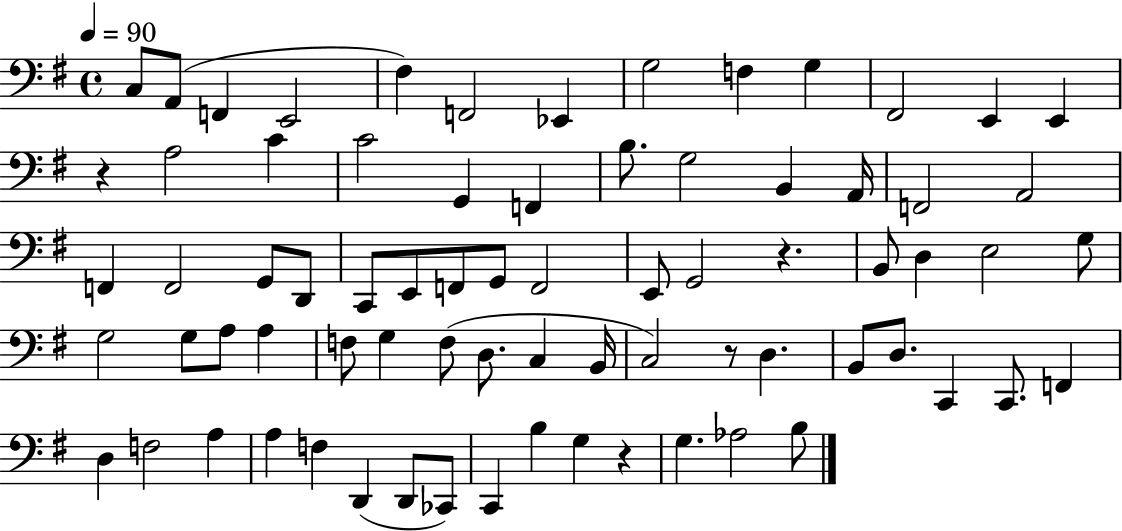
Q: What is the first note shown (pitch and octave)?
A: C3